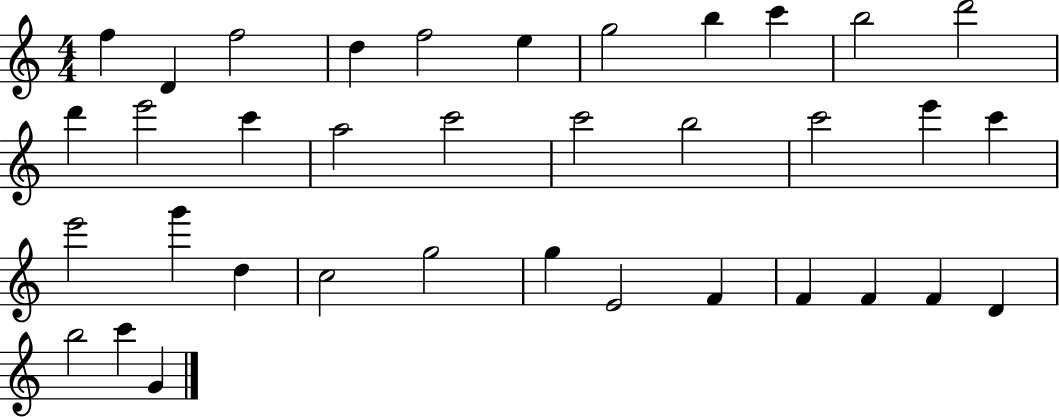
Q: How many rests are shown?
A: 0